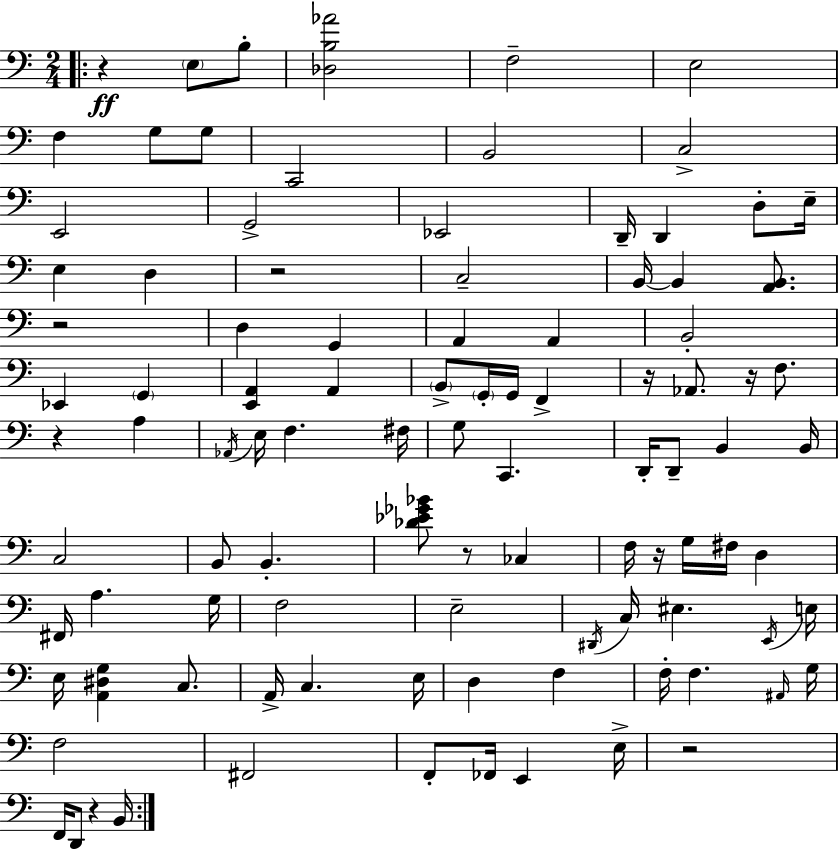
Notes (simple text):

R/q E3/e B3/e [Db3,B3,Ab4]/h F3/h E3/h F3/q G3/e G3/e C2/h B2/h C3/h E2/h G2/h Eb2/h D2/s D2/q D3/e E3/s E3/q D3/q R/h C3/h B2/s B2/q [A2,B2]/e. R/h D3/q G2/q A2/q A2/q B2/h Eb2/q G2/q [E2,A2]/q A2/q B2/e G2/s G2/s F2/q R/s Ab2/e. R/s F3/e. R/q A3/q {Ab2/s} E3/s F3/q. F#3/s G3/e C2/q. D2/s D2/e B2/q B2/s C3/h B2/e B2/q. [Db4,Eb4,Gb4,Bb4]/e R/e Cb3/q F3/s R/s G3/s F#3/s D3/q F#2/s A3/q. G3/s F3/h E3/h {D#2/s} C3/s E#3/q. {E2/s} E3/s E3/s [A2,D#3,G3]/q C3/e. A2/s C3/q. E3/s D3/q F3/q F3/s F3/q. {A#2/s} G3/s F3/h F#2/h F2/e Fb2/s E2/q E3/s R/h F2/s D2/e R/q B2/s